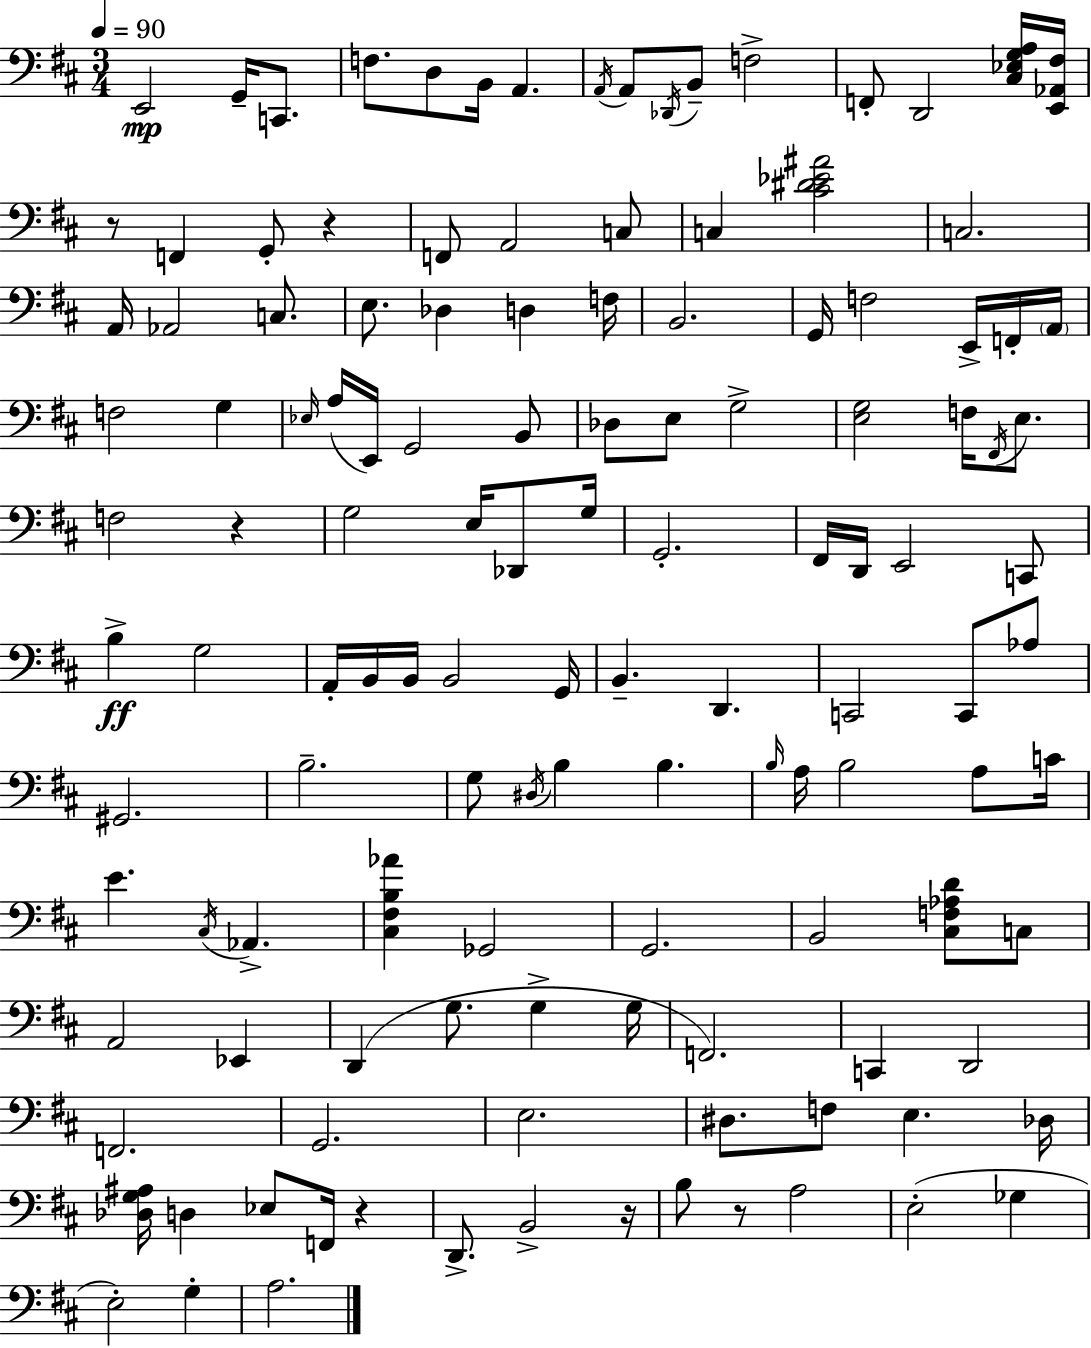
E2/h G2/s C2/e. F3/e. D3/e B2/s A2/q. {A2/s} A2/e {Db2/s} B2/e F3/h F2/e D2/h [C#3,Eb3,G3,A3]/s [E2,Ab2,F#3]/s R/e F2/q G2/e R/q F2/e A2/h C3/e C3/q [C#4,D#4,Eb4,A#4]/h C3/h. A2/s Ab2/h C3/e. E3/e. Db3/q D3/q F3/s B2/h. G2/s F3/h E2/s F2/s A2/s F3/h G3/q {Eb3/s} A3/s E2/s G2/h B2/e Db3/e E3/e G3/h [E3,G3]/h F3/s {F#2/s} E3/e. F3/h R/q G3/h E3/s Db2/e G3/s G2/h. F#2/s D2/s E2/h C2/e B3/q G3/h A2/s B2/s B2/s B2/h G2/s B2/q. D2/q. C2/h C2/e Ab3/e G#2/h. B3/h. G3/e {D#3/s} B3/q B3/q. {B3/s} A3/s B3/h A3/e C4/s E4/q. {C#3/s} Ab2/q. [C#3,F#3,B3,Ab4]/q Gb2/h G2/h. B2/h [C#3,F3,Ab3,D4]/e C3/e A2/h Eb2/q D2/q G3/e. G3/q G3/s F2/h. C2/q D2/h F2/h. G2/h. E3/h. D#3/e. F3/e E3/q. Db3/s [Db3,G3,A#3]/s D3/q Eb3/e F2/s R/q D2/e. B2/h R/s B3/e R/e A3/h E3/h Gb3/q E3/h G3/q A3/h.